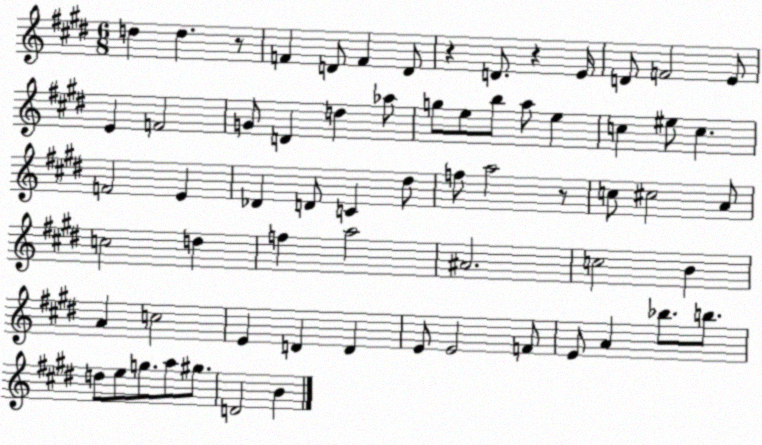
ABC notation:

X:1
T:
M:6/8
L:1/8
K:E
=d2 =d3 z | =F2 =D =F2 =D | z2 =D3/2 z2 E/2 | =D =F4 E |
E2 =F4 | =G =D2 =d2 _a | =g e b a e2 | =c2 ^e =c3 |
=F4 E2 | _D2 =D =C2 ^d | =f a4 z | =c ^c4 A |
=c4 =d2 | =f2 a4 | ^A6 | =c4 B2 |
A2 =c4 | E2 =D2 =D2 | E E4 =F | E A2 _b3/2 =b3/2 |
=d e =g3/2 a ^g3/2 | =D4 B2 |]